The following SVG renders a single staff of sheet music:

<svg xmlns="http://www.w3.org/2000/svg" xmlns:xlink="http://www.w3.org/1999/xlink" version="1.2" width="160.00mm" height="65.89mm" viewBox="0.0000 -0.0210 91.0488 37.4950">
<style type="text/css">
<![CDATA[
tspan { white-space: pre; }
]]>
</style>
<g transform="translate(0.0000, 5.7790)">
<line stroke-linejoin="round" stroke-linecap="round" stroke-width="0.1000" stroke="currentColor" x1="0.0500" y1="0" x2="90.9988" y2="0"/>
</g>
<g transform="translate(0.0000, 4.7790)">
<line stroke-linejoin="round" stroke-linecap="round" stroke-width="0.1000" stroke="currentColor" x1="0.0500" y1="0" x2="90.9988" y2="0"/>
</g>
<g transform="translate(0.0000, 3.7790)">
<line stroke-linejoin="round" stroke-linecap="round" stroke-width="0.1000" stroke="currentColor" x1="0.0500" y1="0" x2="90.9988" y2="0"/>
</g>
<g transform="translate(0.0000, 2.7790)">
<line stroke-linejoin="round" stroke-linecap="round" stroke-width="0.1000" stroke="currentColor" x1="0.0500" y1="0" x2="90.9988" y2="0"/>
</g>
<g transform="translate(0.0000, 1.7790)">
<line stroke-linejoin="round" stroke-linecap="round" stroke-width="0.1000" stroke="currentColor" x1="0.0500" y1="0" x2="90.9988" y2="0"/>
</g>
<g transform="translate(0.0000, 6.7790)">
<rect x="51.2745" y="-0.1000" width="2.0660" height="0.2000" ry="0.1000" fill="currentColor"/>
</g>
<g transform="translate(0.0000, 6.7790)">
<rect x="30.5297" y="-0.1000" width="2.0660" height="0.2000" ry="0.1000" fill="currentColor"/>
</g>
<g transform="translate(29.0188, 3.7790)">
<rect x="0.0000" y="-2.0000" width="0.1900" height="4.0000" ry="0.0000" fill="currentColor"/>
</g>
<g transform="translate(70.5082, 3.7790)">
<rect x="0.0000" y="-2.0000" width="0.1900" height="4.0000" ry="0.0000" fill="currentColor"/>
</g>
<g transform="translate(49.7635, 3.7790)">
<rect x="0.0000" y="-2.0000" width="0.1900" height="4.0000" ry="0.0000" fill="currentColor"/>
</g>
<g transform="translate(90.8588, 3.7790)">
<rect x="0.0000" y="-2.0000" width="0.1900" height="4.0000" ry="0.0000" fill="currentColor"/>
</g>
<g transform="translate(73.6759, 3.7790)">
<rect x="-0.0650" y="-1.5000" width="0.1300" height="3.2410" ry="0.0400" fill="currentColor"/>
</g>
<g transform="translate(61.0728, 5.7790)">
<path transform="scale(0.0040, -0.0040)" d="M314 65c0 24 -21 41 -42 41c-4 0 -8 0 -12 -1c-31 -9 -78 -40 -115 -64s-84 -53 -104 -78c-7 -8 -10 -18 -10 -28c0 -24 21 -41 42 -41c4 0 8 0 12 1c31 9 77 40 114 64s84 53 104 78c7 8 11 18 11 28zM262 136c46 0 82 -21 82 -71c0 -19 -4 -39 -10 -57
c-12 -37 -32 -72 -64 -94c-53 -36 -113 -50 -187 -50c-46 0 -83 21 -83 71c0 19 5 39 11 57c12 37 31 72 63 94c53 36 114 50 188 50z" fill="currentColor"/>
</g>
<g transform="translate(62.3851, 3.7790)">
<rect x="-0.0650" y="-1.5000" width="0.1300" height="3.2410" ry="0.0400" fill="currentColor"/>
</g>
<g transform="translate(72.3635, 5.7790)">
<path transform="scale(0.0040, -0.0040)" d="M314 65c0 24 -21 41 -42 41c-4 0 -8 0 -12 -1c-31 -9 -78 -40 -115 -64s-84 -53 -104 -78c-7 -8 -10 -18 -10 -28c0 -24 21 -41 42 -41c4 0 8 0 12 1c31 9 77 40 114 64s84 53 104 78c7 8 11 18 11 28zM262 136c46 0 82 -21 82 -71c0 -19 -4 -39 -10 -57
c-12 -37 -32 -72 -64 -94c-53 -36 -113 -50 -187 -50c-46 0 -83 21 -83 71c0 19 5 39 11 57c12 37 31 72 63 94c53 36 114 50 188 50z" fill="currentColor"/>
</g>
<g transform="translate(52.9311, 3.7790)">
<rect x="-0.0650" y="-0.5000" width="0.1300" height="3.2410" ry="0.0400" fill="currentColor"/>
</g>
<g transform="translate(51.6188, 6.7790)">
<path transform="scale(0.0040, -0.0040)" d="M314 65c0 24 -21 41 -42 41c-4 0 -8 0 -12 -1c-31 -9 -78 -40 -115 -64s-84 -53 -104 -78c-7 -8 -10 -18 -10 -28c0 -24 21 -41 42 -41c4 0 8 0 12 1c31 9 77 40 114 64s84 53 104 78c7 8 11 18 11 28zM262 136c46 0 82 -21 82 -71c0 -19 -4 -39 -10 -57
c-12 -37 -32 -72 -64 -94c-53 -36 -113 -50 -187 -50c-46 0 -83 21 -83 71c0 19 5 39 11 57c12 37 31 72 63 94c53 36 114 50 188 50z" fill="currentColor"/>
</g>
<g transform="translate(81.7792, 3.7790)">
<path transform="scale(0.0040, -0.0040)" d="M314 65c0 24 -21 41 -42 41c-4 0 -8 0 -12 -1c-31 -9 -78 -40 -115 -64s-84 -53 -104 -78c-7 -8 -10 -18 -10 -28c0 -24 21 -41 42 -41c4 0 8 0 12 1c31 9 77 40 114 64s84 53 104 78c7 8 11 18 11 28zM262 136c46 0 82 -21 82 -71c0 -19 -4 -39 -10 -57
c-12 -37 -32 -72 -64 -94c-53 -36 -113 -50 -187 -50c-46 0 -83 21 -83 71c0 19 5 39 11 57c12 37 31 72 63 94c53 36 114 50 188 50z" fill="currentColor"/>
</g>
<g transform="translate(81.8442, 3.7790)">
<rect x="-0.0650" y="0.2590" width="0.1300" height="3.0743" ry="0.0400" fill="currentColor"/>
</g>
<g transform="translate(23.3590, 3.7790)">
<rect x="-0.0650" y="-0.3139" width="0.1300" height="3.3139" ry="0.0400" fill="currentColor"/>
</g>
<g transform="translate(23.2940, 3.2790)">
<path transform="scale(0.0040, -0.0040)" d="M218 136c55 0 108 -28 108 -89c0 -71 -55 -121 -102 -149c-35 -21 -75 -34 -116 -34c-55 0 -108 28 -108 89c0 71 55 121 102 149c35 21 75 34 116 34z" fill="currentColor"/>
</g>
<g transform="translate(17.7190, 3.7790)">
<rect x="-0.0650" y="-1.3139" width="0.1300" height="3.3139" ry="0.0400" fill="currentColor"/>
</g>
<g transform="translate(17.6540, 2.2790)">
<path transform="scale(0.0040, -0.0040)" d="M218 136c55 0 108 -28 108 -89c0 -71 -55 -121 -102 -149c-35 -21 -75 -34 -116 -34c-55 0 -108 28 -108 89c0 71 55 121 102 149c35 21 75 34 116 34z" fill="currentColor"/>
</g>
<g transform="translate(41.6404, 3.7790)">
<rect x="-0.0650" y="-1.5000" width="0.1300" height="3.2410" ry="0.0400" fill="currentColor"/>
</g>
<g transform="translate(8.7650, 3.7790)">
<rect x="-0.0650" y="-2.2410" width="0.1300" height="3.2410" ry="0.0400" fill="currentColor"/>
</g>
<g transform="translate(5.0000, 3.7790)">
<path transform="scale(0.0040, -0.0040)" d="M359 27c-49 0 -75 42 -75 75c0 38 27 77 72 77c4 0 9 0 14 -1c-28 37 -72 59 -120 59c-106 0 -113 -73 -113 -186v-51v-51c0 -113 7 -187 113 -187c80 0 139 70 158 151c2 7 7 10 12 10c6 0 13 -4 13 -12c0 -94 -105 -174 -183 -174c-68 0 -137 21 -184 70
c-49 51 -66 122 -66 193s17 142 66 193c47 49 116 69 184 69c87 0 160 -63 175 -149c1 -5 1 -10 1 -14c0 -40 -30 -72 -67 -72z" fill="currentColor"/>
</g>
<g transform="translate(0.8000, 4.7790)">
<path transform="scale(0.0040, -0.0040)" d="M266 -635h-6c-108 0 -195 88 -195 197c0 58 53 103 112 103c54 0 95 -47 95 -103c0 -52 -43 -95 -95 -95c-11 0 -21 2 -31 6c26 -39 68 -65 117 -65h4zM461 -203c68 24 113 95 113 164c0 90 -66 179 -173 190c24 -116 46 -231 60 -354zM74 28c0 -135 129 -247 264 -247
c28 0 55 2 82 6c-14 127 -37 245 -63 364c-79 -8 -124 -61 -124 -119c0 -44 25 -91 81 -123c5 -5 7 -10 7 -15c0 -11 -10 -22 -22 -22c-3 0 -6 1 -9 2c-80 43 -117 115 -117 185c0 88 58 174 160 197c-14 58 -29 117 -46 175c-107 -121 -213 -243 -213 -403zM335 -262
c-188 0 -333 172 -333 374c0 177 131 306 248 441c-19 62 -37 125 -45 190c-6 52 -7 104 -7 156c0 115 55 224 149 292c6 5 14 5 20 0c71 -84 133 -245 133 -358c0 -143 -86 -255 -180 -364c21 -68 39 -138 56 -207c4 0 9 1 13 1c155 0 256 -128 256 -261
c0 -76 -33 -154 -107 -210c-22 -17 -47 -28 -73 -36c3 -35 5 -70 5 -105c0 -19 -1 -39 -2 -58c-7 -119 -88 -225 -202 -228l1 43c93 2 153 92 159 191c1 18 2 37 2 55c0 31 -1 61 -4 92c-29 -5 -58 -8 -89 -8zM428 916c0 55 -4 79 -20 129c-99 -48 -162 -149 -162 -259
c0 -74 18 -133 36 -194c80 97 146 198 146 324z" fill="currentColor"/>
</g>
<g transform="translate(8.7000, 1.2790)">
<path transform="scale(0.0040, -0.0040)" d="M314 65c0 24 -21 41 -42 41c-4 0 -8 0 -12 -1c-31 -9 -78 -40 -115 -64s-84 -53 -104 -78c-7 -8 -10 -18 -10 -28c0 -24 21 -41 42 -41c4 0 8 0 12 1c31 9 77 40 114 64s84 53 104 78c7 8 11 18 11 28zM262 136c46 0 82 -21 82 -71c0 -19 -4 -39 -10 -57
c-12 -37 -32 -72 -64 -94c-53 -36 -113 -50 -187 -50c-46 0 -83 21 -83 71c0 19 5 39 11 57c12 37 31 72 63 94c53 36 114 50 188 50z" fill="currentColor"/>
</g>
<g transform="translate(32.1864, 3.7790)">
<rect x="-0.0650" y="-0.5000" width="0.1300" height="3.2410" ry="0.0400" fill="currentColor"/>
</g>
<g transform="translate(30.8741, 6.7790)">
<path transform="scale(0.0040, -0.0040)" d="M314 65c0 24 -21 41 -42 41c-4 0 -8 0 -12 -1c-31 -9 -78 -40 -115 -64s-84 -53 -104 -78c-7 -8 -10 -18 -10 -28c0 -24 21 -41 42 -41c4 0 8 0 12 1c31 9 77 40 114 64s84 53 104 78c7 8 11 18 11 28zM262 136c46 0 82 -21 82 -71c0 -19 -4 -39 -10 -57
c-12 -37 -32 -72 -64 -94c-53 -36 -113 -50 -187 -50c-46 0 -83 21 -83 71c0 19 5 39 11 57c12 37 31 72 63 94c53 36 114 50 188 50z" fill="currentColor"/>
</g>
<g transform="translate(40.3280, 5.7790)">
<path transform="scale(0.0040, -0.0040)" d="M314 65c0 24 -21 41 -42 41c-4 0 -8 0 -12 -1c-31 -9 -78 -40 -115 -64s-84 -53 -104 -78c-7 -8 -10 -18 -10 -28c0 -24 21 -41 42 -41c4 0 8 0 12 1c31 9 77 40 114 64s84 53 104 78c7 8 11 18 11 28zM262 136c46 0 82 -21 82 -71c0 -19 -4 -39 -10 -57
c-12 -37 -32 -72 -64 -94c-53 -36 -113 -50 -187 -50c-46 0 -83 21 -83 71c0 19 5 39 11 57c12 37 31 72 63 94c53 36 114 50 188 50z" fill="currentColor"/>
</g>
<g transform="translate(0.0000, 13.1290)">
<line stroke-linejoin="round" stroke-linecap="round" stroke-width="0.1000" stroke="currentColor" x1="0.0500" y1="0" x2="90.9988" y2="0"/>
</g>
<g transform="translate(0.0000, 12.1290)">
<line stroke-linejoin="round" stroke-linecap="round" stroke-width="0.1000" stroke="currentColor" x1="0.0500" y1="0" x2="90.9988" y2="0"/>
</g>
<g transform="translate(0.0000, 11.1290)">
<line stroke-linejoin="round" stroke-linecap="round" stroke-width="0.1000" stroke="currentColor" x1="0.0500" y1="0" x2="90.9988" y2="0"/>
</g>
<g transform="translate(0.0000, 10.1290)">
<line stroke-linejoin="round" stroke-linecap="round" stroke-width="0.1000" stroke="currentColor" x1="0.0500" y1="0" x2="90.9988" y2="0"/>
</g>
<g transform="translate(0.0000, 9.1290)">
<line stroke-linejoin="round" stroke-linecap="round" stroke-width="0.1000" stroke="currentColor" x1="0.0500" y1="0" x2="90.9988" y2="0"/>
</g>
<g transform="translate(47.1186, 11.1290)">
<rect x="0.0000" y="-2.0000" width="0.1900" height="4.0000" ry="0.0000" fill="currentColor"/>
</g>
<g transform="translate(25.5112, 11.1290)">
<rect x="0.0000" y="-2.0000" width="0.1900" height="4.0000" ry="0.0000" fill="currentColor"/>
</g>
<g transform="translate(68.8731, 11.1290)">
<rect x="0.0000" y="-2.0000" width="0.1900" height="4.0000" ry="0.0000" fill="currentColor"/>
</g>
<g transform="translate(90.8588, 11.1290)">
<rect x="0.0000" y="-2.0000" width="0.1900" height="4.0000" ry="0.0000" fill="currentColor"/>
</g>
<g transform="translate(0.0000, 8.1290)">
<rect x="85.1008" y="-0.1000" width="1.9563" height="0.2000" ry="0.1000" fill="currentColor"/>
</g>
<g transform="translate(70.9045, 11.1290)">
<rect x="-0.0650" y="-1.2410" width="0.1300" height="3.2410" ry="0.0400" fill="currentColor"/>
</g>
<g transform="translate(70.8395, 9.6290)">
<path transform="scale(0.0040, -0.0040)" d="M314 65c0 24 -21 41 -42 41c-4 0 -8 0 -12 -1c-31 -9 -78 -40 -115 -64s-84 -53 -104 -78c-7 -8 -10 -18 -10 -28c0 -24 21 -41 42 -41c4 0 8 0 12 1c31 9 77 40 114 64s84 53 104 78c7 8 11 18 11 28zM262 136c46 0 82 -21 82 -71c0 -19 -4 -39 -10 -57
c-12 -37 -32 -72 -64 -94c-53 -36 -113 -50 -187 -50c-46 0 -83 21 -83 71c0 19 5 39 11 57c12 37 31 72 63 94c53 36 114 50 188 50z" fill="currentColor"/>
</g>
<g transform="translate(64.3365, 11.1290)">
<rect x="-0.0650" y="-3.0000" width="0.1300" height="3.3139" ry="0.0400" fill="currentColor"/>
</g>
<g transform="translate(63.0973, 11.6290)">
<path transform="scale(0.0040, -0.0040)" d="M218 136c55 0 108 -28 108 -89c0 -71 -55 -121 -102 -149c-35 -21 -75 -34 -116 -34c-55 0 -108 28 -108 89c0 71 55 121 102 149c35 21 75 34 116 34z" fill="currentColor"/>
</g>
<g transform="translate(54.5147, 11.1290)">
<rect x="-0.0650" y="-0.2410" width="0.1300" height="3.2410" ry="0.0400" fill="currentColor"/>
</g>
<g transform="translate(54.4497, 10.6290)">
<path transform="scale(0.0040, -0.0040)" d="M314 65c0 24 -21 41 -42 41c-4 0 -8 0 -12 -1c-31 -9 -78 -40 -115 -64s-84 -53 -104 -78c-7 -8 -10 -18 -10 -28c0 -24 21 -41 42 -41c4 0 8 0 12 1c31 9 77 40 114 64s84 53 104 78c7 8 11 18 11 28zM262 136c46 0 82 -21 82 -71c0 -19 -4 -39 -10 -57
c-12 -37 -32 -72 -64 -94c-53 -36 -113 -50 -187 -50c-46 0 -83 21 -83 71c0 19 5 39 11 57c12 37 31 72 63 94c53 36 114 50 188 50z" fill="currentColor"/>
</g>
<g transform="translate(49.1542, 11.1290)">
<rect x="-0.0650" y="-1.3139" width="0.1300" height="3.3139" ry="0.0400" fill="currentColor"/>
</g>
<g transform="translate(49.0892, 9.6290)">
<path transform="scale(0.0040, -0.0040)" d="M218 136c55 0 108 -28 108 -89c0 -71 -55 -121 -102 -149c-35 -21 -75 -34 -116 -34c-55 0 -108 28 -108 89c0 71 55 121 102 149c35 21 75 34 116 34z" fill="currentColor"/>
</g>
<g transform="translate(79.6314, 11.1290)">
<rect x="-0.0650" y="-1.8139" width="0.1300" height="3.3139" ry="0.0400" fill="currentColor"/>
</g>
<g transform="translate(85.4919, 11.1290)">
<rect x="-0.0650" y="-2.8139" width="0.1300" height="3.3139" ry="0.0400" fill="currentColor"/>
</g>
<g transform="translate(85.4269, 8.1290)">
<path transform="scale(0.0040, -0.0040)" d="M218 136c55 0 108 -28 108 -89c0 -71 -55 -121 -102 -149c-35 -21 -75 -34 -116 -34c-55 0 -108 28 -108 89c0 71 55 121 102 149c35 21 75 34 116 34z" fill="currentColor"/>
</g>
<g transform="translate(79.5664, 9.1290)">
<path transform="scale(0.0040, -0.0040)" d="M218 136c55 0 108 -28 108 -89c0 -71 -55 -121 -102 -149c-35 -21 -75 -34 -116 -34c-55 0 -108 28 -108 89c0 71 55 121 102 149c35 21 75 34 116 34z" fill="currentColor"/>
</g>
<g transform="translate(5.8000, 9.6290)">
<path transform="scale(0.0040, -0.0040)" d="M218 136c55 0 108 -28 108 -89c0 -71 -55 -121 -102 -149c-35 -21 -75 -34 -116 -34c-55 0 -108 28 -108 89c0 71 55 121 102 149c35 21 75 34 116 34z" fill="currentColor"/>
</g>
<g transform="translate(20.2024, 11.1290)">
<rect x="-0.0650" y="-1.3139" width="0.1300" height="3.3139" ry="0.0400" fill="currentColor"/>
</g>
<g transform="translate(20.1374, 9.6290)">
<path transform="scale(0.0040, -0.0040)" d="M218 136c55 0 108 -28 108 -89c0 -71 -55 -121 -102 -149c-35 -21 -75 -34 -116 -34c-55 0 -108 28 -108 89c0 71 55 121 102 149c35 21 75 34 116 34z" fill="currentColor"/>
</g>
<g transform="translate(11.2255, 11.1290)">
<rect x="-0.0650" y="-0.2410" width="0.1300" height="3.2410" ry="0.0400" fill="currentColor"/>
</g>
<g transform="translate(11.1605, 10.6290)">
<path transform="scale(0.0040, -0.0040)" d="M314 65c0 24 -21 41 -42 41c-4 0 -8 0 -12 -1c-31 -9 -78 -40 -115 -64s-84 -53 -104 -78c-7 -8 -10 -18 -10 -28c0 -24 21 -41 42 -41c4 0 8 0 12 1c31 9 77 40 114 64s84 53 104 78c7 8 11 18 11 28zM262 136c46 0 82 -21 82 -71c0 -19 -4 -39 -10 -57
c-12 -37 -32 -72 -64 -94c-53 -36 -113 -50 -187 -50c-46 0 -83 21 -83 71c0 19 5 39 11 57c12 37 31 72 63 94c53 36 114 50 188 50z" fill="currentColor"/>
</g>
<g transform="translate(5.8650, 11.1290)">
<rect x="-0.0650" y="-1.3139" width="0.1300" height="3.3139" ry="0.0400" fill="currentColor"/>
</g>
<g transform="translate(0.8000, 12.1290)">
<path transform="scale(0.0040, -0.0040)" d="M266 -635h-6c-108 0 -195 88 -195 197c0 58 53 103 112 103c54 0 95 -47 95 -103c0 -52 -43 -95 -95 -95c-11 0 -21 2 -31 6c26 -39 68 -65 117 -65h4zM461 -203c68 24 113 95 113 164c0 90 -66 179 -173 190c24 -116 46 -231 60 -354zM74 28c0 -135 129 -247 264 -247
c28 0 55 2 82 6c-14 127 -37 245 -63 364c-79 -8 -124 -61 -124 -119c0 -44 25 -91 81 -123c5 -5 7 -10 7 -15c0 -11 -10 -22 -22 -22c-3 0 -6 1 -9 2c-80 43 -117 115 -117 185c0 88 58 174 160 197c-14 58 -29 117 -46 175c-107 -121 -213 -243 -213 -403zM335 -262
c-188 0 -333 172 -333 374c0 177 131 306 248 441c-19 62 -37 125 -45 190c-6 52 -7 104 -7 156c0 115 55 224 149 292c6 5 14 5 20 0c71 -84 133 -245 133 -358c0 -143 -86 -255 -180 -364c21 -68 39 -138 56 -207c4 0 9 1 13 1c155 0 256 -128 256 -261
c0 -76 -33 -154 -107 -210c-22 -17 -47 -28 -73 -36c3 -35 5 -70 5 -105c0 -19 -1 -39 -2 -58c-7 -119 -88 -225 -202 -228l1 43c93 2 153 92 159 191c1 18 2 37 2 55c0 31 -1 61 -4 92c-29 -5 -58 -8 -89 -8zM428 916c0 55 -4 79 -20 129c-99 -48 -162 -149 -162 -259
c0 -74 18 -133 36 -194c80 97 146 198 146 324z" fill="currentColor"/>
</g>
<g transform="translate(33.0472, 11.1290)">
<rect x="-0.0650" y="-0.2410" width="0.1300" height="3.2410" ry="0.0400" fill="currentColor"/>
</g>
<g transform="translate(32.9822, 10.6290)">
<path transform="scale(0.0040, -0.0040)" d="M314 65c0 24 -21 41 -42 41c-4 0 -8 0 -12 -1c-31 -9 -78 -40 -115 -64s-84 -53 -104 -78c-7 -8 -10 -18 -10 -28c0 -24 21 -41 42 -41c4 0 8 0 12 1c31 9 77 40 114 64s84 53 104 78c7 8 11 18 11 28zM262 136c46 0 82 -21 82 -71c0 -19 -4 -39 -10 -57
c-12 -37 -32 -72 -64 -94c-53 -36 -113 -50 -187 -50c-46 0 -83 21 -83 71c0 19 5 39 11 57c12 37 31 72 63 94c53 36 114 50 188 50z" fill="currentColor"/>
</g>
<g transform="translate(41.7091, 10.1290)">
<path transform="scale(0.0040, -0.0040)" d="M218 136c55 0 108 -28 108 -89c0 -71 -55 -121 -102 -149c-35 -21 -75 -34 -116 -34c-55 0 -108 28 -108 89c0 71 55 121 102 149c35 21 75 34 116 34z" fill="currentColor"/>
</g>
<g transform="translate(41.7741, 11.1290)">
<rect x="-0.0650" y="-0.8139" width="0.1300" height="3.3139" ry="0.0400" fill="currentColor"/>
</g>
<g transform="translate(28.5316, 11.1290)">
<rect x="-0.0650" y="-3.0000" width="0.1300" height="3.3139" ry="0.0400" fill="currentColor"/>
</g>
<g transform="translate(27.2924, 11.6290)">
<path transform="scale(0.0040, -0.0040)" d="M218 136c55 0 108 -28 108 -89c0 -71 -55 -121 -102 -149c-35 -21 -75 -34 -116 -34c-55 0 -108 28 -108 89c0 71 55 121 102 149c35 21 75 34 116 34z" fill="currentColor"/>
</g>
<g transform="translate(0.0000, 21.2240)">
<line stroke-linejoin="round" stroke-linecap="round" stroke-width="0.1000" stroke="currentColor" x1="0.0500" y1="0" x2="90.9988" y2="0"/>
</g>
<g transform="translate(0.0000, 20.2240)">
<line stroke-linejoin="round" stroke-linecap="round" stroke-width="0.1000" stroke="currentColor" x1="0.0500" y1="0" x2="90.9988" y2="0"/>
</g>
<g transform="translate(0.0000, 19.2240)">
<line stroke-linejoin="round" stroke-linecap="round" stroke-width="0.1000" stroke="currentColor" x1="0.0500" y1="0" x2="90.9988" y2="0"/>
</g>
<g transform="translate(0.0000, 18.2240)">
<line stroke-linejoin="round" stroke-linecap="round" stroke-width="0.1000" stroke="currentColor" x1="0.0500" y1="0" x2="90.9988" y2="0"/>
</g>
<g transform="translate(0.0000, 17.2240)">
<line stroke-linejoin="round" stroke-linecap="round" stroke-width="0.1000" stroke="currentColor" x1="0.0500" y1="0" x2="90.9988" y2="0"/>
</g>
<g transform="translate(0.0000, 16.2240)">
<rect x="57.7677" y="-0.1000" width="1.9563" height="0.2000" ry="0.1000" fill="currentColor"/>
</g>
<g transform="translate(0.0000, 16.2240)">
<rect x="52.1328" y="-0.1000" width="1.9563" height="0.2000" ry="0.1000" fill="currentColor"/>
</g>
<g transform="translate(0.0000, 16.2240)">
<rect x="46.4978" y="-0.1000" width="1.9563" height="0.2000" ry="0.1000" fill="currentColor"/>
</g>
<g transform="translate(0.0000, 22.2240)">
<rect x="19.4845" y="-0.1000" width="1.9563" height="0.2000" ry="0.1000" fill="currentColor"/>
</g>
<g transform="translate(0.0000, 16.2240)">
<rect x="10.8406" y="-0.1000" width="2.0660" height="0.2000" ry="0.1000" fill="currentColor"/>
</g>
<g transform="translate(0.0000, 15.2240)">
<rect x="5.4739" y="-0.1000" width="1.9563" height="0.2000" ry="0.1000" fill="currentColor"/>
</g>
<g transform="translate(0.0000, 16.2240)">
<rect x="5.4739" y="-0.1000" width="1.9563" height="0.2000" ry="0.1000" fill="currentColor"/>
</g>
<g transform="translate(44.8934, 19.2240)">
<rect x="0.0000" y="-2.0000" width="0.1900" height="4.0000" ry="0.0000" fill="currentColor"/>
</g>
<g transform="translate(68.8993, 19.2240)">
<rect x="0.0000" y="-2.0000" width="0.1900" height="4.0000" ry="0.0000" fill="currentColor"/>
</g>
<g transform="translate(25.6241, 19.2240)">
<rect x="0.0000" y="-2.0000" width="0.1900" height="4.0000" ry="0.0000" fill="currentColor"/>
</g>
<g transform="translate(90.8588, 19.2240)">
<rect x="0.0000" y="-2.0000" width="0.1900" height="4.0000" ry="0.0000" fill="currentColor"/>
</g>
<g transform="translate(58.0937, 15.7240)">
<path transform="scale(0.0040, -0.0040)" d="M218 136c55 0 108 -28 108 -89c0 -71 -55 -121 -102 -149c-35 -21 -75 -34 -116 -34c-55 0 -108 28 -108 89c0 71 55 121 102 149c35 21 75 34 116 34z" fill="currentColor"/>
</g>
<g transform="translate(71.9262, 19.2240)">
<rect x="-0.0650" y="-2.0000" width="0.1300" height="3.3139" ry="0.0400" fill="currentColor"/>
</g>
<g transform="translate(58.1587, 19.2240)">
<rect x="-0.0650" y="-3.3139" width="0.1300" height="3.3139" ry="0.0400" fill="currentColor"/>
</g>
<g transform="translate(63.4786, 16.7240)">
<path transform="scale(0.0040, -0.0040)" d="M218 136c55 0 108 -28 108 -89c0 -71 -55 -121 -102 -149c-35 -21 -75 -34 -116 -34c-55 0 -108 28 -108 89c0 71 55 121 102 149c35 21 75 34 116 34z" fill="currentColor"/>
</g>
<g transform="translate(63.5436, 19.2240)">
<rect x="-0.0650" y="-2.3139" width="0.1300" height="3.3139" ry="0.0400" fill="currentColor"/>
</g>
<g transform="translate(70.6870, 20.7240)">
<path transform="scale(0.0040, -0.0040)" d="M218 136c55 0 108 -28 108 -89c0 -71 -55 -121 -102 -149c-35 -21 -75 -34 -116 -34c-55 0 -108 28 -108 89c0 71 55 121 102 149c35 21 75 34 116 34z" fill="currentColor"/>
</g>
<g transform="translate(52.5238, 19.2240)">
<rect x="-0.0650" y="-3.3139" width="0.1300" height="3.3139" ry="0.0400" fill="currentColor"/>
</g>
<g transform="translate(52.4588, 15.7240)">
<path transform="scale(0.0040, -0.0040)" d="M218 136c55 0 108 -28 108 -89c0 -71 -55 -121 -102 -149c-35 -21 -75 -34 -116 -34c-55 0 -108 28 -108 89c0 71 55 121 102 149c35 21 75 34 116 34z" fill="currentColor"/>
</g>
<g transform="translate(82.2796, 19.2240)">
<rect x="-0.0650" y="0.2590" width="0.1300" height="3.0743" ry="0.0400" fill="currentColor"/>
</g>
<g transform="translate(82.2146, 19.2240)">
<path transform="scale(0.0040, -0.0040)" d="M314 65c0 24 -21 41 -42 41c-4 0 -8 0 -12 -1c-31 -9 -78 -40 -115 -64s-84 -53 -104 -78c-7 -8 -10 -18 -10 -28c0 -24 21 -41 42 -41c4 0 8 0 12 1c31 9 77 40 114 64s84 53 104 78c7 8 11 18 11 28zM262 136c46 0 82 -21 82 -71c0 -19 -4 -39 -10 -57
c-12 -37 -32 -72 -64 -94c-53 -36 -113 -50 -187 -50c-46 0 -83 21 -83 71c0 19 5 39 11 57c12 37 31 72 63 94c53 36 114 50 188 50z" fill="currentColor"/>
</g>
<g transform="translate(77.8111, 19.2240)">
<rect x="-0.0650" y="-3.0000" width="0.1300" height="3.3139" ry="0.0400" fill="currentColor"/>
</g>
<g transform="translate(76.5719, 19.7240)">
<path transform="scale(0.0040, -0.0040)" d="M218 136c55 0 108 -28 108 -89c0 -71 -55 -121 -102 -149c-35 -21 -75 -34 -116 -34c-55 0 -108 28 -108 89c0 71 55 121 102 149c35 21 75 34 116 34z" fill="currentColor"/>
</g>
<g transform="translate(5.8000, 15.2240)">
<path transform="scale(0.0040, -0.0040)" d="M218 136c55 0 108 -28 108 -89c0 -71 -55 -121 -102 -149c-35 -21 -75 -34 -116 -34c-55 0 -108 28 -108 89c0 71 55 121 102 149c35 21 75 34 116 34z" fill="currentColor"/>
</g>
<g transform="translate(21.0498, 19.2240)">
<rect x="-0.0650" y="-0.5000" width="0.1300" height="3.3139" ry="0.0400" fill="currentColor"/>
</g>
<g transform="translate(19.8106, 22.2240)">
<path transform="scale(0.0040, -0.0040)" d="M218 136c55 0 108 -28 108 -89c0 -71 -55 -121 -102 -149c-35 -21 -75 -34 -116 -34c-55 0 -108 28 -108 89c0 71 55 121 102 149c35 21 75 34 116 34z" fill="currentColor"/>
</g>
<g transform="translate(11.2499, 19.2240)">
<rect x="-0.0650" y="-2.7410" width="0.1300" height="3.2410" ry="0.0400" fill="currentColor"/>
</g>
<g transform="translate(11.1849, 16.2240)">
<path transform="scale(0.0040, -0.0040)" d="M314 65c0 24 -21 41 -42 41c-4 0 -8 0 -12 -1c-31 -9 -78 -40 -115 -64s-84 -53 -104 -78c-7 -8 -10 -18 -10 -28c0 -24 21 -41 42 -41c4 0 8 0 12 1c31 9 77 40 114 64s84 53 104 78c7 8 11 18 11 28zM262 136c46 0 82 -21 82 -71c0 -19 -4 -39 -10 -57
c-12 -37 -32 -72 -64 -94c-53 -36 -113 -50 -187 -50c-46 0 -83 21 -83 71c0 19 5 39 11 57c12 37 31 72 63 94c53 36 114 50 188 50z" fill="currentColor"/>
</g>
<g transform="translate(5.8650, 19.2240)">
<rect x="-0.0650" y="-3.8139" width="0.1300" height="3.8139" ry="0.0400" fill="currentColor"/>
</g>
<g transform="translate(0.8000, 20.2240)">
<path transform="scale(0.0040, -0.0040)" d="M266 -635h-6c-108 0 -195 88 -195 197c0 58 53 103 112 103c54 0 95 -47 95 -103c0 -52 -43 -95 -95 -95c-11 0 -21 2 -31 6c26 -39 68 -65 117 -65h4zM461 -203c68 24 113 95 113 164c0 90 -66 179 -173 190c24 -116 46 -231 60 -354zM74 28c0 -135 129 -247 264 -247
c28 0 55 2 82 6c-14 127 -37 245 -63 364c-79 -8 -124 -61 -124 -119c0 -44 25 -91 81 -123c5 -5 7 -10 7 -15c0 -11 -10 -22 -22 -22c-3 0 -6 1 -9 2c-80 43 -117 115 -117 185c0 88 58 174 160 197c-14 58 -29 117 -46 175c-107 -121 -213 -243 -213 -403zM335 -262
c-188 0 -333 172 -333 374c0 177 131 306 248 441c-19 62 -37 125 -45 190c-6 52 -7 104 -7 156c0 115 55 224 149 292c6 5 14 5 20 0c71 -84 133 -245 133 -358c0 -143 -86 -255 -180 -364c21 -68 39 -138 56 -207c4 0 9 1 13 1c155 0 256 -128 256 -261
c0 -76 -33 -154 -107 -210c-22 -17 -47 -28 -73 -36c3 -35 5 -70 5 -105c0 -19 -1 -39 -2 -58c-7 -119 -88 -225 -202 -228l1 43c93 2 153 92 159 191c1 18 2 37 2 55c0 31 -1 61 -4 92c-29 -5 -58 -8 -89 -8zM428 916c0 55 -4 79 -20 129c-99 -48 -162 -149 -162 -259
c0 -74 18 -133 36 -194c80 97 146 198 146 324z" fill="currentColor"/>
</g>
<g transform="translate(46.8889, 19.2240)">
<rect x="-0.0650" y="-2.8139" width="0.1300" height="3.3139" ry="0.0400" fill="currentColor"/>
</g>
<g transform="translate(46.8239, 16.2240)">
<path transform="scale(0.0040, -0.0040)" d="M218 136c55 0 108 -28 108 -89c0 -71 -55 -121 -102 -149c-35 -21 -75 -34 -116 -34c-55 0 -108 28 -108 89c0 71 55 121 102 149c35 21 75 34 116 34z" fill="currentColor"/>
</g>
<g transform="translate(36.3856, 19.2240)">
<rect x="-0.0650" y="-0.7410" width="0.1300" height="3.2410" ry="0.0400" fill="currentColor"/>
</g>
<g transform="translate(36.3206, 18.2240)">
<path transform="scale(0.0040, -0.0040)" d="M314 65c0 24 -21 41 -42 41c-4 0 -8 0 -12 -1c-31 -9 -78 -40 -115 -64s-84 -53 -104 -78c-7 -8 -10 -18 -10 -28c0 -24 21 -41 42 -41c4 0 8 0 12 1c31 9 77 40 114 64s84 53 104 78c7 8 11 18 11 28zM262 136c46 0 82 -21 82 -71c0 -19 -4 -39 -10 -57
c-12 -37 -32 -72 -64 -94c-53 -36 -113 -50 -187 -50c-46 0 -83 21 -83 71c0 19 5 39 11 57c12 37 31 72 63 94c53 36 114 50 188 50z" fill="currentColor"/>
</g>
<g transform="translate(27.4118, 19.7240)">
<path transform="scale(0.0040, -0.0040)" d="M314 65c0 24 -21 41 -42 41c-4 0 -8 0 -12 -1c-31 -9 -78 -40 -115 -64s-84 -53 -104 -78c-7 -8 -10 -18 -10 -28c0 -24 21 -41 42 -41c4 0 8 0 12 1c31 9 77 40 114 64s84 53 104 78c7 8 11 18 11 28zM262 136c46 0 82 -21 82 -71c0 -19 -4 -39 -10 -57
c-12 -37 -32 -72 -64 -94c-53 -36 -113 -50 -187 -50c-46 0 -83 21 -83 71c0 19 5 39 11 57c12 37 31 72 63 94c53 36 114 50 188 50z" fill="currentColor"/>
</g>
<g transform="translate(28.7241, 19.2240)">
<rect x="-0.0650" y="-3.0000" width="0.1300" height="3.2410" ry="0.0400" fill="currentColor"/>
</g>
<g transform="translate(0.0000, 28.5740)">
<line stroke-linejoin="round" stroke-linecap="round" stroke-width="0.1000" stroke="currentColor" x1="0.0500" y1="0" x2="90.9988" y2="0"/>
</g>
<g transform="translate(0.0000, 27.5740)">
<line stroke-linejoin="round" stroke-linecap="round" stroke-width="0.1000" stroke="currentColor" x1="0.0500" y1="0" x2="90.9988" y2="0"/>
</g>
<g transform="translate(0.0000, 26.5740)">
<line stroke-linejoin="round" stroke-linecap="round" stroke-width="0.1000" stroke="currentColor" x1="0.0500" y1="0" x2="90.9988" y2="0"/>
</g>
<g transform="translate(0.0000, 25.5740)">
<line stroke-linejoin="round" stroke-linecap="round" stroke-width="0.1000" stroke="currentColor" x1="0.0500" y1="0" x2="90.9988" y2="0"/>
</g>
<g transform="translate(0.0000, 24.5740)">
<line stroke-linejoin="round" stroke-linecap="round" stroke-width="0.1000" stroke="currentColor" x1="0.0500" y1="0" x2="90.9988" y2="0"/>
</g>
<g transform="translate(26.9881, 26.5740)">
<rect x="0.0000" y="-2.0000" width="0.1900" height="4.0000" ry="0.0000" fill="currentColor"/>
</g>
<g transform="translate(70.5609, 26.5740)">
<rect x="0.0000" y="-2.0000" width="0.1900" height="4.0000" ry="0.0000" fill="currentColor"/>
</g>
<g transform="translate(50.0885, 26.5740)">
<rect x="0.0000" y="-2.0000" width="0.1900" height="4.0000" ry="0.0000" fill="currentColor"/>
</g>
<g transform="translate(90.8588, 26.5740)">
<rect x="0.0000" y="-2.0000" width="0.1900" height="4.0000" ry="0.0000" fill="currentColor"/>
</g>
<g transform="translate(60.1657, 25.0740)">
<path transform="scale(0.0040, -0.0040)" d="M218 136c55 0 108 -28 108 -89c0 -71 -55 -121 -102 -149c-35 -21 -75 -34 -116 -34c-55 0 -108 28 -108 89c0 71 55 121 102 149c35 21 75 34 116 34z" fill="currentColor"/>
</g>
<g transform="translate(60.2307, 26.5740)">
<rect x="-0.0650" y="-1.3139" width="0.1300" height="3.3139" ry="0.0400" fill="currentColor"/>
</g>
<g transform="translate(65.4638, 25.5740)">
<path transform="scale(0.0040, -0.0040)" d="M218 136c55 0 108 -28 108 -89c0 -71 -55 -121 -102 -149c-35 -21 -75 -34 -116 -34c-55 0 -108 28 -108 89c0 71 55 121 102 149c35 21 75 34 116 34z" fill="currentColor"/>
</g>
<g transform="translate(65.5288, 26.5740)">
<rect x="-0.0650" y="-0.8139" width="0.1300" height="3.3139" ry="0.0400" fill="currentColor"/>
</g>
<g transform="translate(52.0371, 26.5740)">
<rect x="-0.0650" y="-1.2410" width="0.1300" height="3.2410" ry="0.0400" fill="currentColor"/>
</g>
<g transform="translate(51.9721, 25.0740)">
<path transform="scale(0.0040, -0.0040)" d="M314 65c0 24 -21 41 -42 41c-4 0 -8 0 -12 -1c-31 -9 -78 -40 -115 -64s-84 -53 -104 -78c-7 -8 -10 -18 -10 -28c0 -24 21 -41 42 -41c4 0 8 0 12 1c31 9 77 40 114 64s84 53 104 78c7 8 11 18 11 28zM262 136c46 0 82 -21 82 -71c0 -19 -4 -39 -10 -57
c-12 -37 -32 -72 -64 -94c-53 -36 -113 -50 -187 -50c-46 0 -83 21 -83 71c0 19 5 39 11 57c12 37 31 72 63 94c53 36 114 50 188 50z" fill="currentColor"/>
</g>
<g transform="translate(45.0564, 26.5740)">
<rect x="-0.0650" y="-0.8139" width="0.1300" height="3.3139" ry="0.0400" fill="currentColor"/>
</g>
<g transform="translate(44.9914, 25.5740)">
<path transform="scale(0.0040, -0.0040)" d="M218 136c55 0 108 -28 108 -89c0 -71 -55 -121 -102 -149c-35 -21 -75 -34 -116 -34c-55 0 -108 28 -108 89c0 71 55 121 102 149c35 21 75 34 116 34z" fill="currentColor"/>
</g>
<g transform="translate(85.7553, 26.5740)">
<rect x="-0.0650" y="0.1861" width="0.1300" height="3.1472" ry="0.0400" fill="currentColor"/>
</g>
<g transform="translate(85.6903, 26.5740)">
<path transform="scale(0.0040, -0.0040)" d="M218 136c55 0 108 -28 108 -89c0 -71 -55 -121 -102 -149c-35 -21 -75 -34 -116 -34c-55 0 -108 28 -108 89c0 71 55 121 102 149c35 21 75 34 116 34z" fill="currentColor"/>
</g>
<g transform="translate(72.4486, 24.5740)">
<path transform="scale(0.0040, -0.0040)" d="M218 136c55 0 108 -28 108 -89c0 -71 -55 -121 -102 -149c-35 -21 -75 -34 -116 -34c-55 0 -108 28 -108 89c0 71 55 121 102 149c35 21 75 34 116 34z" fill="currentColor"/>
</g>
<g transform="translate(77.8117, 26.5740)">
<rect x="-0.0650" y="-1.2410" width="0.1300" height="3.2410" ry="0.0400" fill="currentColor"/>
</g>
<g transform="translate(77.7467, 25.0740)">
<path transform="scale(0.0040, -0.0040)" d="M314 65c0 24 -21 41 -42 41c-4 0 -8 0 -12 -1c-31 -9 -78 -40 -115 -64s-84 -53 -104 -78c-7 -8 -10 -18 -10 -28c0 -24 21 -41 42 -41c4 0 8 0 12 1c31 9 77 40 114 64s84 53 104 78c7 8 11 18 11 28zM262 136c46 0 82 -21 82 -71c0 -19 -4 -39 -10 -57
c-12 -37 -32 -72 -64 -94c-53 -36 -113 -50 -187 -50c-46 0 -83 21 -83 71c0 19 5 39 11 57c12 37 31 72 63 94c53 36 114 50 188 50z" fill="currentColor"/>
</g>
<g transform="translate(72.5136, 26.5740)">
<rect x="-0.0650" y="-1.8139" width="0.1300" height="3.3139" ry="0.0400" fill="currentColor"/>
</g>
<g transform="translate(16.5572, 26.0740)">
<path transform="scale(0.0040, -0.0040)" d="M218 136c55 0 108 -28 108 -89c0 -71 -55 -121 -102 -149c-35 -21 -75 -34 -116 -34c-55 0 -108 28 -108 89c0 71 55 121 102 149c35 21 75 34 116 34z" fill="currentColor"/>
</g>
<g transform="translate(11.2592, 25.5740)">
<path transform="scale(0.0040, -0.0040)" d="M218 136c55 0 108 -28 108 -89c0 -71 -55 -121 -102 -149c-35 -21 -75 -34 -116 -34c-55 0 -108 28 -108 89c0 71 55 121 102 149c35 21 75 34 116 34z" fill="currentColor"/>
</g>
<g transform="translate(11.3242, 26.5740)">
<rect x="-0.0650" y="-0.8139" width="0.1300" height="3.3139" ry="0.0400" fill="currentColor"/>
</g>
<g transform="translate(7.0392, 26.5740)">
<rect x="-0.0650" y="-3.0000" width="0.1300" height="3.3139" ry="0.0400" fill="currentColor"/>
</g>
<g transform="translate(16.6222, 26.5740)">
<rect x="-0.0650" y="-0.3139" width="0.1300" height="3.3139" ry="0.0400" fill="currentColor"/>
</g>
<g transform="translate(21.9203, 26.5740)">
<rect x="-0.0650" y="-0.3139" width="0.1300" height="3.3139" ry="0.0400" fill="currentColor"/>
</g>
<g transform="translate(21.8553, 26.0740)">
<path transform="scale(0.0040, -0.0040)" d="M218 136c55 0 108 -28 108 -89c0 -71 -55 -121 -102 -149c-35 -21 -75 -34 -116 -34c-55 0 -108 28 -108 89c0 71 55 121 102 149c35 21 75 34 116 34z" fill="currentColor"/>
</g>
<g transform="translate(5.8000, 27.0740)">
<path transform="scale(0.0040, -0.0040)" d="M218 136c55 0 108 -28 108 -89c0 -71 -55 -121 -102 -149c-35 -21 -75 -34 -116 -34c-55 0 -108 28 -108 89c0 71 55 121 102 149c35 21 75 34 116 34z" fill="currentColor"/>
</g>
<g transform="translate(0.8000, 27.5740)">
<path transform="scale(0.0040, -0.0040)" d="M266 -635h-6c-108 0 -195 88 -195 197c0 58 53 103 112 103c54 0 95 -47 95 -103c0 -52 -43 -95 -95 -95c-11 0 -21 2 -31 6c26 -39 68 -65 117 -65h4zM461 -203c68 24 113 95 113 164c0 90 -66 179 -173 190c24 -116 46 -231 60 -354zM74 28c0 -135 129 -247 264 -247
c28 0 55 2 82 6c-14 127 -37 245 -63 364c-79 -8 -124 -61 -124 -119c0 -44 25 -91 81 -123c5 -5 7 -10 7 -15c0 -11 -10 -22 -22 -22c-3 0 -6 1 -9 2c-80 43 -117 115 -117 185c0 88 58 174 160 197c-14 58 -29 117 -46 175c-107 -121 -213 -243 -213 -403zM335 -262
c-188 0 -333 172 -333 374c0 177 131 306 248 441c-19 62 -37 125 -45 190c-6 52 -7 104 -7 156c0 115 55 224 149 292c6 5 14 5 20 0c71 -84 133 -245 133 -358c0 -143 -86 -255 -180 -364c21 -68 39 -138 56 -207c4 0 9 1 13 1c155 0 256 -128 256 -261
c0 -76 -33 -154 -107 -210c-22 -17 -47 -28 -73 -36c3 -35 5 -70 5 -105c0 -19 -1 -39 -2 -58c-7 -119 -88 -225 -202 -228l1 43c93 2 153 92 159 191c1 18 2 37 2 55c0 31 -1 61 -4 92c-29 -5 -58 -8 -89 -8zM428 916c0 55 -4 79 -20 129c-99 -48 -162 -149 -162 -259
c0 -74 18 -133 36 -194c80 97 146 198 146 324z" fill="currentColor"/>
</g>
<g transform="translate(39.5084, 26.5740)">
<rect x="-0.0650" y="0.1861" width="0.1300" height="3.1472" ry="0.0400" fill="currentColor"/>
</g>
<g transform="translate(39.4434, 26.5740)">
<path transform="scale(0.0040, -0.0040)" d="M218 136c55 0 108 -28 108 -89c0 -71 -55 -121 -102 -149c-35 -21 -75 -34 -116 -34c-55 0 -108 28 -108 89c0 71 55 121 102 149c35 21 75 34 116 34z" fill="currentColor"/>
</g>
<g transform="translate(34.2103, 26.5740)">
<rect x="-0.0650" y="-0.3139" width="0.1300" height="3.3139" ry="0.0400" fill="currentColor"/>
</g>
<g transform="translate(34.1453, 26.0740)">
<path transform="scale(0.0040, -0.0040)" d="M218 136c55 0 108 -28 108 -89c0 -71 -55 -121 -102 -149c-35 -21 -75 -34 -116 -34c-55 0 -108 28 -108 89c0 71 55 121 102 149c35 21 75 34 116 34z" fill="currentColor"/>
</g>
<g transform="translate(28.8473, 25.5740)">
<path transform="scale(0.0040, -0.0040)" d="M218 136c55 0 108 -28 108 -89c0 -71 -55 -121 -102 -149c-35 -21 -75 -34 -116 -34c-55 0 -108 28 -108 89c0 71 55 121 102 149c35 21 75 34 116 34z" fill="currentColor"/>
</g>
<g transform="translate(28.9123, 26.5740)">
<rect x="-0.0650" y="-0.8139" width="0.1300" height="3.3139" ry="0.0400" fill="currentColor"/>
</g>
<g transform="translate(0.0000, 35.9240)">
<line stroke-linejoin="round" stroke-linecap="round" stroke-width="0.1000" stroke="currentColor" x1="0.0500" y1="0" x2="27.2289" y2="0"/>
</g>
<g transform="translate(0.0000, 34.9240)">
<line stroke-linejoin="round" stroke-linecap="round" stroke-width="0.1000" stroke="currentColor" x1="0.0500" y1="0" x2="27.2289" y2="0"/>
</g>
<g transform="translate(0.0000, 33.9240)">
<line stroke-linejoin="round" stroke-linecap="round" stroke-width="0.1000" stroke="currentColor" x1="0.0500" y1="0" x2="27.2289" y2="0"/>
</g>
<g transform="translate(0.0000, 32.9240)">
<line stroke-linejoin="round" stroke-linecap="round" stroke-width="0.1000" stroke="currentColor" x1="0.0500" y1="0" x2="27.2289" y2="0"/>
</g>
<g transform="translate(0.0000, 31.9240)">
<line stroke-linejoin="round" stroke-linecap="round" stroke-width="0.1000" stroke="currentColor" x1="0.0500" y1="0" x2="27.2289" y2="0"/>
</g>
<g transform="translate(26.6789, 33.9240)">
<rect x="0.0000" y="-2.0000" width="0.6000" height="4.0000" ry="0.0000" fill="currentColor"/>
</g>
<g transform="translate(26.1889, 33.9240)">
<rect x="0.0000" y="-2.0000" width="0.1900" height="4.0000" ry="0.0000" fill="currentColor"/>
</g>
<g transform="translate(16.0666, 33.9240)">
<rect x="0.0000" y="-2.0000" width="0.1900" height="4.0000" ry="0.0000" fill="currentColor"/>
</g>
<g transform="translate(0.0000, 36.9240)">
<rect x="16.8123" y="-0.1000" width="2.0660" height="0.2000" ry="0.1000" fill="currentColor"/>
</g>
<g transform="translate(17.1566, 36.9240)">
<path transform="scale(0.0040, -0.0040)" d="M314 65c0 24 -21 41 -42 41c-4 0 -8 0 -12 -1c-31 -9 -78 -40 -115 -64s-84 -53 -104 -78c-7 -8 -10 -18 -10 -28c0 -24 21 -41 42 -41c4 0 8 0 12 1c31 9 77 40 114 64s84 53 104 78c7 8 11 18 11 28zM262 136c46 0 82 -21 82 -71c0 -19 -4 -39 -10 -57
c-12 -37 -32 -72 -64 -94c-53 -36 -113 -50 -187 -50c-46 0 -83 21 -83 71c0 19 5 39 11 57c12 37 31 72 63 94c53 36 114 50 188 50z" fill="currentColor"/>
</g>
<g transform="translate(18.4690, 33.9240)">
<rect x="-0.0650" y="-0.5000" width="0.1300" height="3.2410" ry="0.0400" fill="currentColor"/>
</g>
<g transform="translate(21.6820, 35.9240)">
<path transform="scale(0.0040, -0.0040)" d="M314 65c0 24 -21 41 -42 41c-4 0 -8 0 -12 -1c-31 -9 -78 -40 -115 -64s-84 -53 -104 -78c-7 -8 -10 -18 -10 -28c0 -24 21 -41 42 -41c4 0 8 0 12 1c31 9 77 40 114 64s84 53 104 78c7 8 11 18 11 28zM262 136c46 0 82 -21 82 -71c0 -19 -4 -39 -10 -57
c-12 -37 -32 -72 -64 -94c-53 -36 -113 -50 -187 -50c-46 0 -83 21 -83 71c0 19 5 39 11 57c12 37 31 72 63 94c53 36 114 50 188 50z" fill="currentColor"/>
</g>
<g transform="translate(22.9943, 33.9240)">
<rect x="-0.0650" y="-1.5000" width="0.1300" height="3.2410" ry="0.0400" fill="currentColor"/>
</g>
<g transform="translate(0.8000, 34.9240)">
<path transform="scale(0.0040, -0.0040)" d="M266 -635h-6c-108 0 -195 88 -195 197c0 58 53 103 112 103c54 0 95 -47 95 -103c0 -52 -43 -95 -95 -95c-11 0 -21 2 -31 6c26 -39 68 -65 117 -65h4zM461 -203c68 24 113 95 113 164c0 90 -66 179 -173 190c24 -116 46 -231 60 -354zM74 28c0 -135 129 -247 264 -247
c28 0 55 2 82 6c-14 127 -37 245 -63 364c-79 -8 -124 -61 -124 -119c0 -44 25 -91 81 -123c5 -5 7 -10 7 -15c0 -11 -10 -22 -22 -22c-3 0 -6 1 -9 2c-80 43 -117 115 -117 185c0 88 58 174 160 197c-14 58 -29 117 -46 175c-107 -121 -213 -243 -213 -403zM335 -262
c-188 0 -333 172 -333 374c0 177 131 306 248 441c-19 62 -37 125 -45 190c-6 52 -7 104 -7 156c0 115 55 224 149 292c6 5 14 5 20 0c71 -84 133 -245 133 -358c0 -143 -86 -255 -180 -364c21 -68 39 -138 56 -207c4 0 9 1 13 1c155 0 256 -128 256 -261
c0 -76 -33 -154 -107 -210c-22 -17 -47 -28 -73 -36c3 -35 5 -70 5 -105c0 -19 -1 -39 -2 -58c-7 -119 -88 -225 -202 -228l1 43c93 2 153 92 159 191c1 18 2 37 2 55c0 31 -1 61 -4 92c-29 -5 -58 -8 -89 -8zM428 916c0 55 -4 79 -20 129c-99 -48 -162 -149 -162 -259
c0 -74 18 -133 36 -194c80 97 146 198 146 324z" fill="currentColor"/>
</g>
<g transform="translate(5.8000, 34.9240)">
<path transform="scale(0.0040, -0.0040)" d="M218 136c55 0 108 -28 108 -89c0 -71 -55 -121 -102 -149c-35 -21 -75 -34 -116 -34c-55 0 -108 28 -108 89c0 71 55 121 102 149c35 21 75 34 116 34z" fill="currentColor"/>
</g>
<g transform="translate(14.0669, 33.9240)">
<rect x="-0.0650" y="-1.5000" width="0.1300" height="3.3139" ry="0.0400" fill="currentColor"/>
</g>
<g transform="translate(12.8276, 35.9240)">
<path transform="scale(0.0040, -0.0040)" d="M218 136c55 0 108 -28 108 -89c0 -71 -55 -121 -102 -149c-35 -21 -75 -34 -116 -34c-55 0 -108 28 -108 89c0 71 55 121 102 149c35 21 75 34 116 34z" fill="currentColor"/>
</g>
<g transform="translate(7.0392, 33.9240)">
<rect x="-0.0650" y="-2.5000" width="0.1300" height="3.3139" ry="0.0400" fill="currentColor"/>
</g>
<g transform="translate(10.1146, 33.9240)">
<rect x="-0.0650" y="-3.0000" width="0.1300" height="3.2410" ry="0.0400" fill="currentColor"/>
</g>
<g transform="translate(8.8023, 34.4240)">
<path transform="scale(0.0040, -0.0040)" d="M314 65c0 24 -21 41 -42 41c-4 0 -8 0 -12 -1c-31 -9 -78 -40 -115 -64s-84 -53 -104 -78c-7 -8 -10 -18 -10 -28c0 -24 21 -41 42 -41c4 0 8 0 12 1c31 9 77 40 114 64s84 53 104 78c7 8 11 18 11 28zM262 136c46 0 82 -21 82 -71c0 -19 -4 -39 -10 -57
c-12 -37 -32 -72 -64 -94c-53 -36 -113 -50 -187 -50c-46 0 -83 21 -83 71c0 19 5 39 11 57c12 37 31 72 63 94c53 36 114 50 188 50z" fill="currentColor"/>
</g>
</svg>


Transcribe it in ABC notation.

X:1
T:
M:C
L:1/8
K:C
g4 e2 c2 | C4 E4 | C4 E4 | E4 B4 |
e2 c4 e2 | A2 c4 d2 | e2 c4 A2 | e4 f2 a2 |
c'2 a4 C2 | A4 d4 | a2 b2 b2 g2 | F2 A2 B4 |
A2 d2 c2 c2 | d2 c2 B2 d2 | e4 e2 d2 | f2 e4 B2 |
G2 A4 E2 | C4 E4 |]